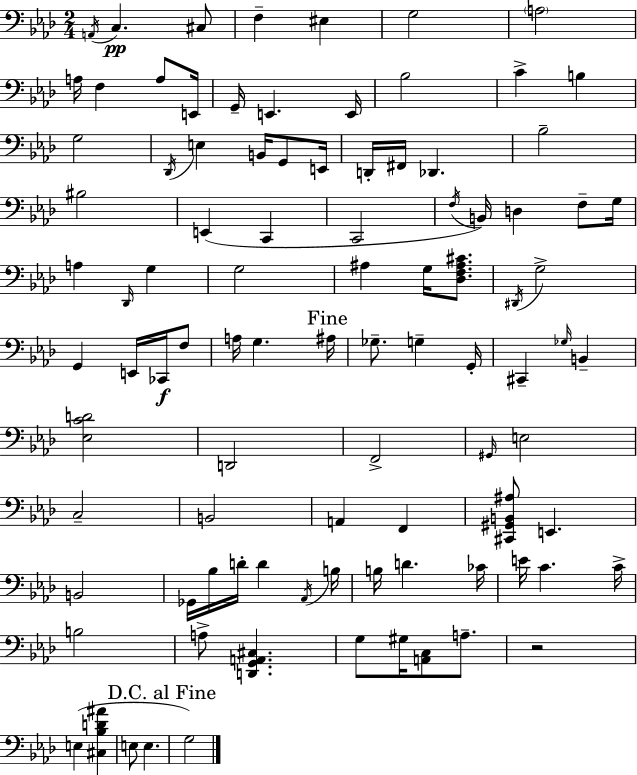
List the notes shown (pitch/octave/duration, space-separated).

{A2/s} C3/q. C#3/e F3/q E#3/q G3/h A3/h A3/s F3/q A3/e E2/s G2/s E2/q. E2/s Bb3/h C4/q B3/q G3/h {Db2/s} E3/q B2/s G2/e E2/s D2/s F#2/s Db2/q. Bb3/h B#3/h E2/q C2/q C2/h {F3/s} B2/s D3/q F3/e G3/s A3/q {Db2/s} G3/q G3/h A#3/q G3/s [Db3,F3,A#3,C#4]/e. {D#2/s} G3/h G2/q E2/s Cb2/s F3/e A3/s G3/q. A#3/s Gb3/e. G3/q G2/s C#2/q {Gb3/s} B2/q [Eb3,C4,D4]/h D2/h F2/h {G#2/s} E3/h C3/h B2/h A2/q F2/q [C#2,G#2,B2,A#3]/e E2/q. B2/h Gb2/s Bb3/s D4/s D4/q {Ab2/s} B3/s B3/s D4/q. Cb4/s E4/s C4/q. C4/s B3/h A3/e [D2,G2,A2,C#3]/q. G3/e G#3/s [A2,C3]/e A3/e. R/h E3/q [C#3,Bb3,D4,A#4]/q E3/e E3/q. G3/h